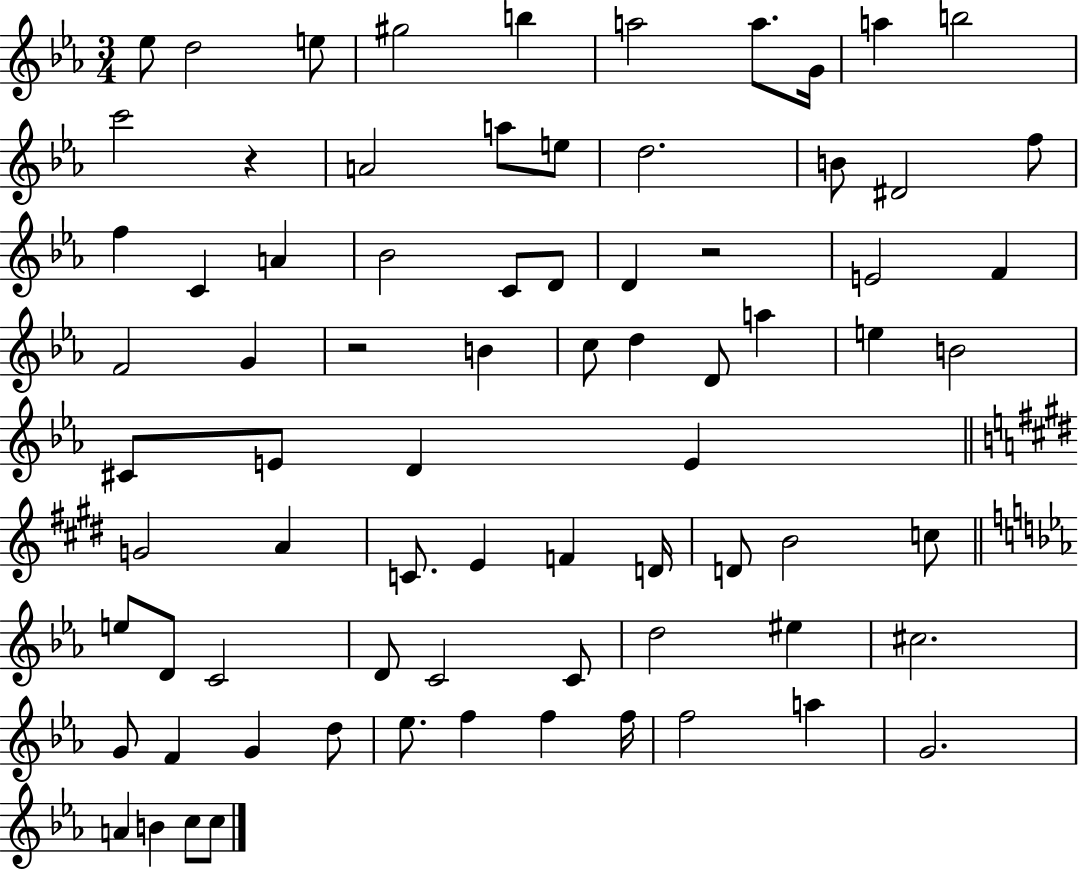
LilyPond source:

{
  \clef treble
  \numericTimeSignature
  \time 3/4
  \key ees \major
  ees''8 d''2 e''8 | gis''2 b''4 | a''2 a''8. g'16 | a''4 b''2 | \break c'''2 r4 | a'2 a''8 e''8 | d''2. | b'8 dis'2 f''8 | \break f''4 c'4 a'4 | bes'2 c'8 d'8 | d'4 r2 | e'2 f'4 | \break f'2 g'4 | r2 b'4 | c''8 d''4 d'8 a''4 | e''4 b'2 | \break cis'8 e'8 d'4 e'4 | \bar "||" \break \key e \major g'2 a'4 | c'8. e'4 f'4 d'16 | d'8 b'2 c''8 | \bar "||" \break \key c \minor e''8 d'8 c'2 | d'8 c'2 c'8 | d''2 eis''4 | cis''2. | \break g'8 f'4 g'4 d''8 | ees''8. f''4 f''4 f''16 | f''2 a''4 | g'2. | \break a'4 b'4 c''8 c''8 | \bar "|."
}